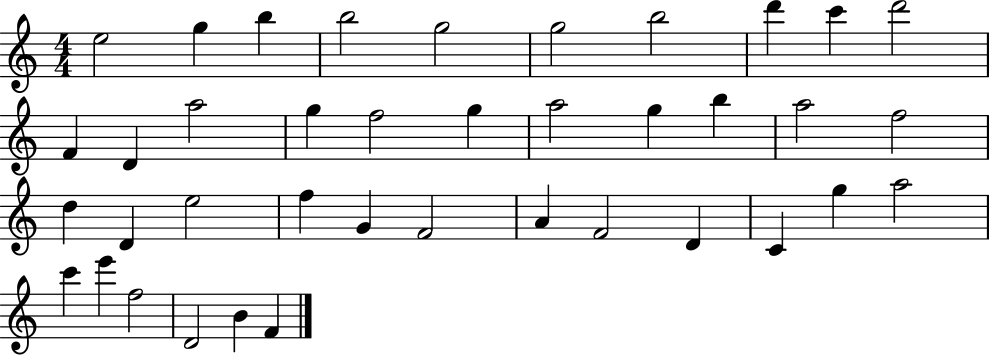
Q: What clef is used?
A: treble